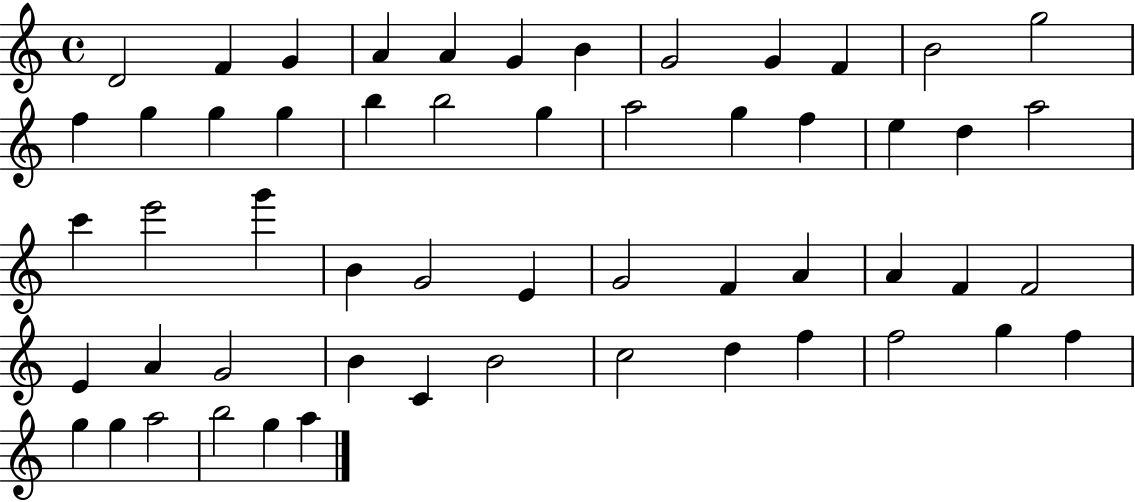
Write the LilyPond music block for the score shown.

{
  \clef treble
  \time 4/4
  \defaultTimeSignature
  \key c \major
  d'2 f'4 g'4 | a'4 a'4 g'4 b'4 | g'2 g'4 f'4 | b'2 g''2 | \break f''4 g''4 g''4 g''4 | b''4 b''2 g''4 | a''2 g''4 f''4 | e''4 d''4 a''2 | \break c'''4 e'''2 g'''4 | b'4 g'2 e'4 | g'2 f'4 a'4 | a'4 f'4 f'2 | \break e'4 a'4 g'2 | b'4 c'4 b'2 | c''2 d''4 f''4 | f''2 g''4 f''4 | \break g''4 g''4 a''2 | b''2 g''4 a''4 | \bar "|."
}